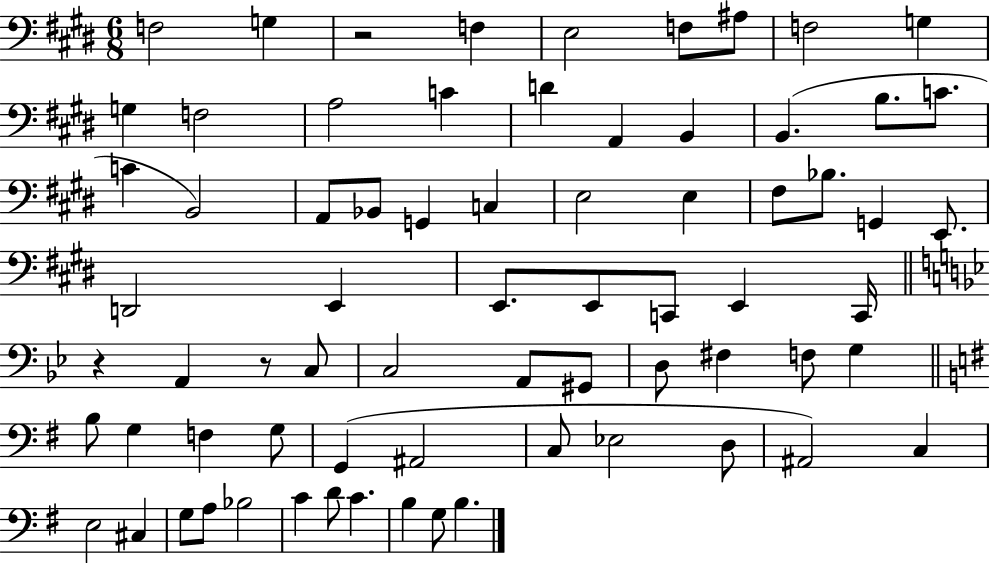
F3/h G3/q R/h F3/q E3/h F3/e A#3/e F3/h G3/q G3/q F3/h A3/h C4/q D4/q A2/q B2/q B2/q. B3/e. C4/e. C4/q B2/h A2/e Bb2/e G2/q C3/q E3/h E3/q F#3/e Bb3/e. G2/q E2/e. D2/h E2/q E2/e. E2/e C2/e E2/q C2/s R/q A2/q R/e C3/e C3/h A2/e G#2/e D3/e F#3/q F3/e G3/q B3/e G3/q F3/q G3/e G2/q A#2/h C3/e Eb3/h D3/e A#2/h C3/q E3/h C#3/q G3/e A3/e Bb3/h C4/q D4/e C4/q. B3/q G3/e B3/q.